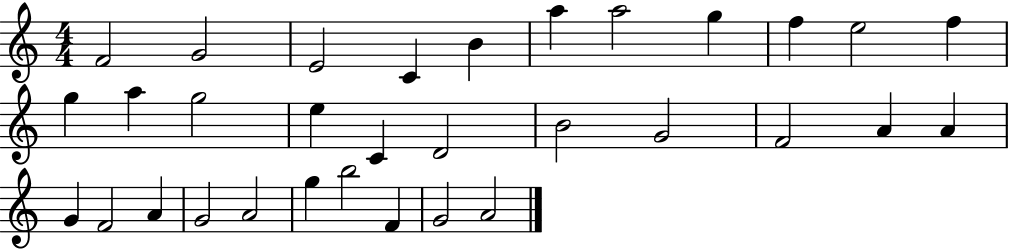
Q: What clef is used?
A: treble